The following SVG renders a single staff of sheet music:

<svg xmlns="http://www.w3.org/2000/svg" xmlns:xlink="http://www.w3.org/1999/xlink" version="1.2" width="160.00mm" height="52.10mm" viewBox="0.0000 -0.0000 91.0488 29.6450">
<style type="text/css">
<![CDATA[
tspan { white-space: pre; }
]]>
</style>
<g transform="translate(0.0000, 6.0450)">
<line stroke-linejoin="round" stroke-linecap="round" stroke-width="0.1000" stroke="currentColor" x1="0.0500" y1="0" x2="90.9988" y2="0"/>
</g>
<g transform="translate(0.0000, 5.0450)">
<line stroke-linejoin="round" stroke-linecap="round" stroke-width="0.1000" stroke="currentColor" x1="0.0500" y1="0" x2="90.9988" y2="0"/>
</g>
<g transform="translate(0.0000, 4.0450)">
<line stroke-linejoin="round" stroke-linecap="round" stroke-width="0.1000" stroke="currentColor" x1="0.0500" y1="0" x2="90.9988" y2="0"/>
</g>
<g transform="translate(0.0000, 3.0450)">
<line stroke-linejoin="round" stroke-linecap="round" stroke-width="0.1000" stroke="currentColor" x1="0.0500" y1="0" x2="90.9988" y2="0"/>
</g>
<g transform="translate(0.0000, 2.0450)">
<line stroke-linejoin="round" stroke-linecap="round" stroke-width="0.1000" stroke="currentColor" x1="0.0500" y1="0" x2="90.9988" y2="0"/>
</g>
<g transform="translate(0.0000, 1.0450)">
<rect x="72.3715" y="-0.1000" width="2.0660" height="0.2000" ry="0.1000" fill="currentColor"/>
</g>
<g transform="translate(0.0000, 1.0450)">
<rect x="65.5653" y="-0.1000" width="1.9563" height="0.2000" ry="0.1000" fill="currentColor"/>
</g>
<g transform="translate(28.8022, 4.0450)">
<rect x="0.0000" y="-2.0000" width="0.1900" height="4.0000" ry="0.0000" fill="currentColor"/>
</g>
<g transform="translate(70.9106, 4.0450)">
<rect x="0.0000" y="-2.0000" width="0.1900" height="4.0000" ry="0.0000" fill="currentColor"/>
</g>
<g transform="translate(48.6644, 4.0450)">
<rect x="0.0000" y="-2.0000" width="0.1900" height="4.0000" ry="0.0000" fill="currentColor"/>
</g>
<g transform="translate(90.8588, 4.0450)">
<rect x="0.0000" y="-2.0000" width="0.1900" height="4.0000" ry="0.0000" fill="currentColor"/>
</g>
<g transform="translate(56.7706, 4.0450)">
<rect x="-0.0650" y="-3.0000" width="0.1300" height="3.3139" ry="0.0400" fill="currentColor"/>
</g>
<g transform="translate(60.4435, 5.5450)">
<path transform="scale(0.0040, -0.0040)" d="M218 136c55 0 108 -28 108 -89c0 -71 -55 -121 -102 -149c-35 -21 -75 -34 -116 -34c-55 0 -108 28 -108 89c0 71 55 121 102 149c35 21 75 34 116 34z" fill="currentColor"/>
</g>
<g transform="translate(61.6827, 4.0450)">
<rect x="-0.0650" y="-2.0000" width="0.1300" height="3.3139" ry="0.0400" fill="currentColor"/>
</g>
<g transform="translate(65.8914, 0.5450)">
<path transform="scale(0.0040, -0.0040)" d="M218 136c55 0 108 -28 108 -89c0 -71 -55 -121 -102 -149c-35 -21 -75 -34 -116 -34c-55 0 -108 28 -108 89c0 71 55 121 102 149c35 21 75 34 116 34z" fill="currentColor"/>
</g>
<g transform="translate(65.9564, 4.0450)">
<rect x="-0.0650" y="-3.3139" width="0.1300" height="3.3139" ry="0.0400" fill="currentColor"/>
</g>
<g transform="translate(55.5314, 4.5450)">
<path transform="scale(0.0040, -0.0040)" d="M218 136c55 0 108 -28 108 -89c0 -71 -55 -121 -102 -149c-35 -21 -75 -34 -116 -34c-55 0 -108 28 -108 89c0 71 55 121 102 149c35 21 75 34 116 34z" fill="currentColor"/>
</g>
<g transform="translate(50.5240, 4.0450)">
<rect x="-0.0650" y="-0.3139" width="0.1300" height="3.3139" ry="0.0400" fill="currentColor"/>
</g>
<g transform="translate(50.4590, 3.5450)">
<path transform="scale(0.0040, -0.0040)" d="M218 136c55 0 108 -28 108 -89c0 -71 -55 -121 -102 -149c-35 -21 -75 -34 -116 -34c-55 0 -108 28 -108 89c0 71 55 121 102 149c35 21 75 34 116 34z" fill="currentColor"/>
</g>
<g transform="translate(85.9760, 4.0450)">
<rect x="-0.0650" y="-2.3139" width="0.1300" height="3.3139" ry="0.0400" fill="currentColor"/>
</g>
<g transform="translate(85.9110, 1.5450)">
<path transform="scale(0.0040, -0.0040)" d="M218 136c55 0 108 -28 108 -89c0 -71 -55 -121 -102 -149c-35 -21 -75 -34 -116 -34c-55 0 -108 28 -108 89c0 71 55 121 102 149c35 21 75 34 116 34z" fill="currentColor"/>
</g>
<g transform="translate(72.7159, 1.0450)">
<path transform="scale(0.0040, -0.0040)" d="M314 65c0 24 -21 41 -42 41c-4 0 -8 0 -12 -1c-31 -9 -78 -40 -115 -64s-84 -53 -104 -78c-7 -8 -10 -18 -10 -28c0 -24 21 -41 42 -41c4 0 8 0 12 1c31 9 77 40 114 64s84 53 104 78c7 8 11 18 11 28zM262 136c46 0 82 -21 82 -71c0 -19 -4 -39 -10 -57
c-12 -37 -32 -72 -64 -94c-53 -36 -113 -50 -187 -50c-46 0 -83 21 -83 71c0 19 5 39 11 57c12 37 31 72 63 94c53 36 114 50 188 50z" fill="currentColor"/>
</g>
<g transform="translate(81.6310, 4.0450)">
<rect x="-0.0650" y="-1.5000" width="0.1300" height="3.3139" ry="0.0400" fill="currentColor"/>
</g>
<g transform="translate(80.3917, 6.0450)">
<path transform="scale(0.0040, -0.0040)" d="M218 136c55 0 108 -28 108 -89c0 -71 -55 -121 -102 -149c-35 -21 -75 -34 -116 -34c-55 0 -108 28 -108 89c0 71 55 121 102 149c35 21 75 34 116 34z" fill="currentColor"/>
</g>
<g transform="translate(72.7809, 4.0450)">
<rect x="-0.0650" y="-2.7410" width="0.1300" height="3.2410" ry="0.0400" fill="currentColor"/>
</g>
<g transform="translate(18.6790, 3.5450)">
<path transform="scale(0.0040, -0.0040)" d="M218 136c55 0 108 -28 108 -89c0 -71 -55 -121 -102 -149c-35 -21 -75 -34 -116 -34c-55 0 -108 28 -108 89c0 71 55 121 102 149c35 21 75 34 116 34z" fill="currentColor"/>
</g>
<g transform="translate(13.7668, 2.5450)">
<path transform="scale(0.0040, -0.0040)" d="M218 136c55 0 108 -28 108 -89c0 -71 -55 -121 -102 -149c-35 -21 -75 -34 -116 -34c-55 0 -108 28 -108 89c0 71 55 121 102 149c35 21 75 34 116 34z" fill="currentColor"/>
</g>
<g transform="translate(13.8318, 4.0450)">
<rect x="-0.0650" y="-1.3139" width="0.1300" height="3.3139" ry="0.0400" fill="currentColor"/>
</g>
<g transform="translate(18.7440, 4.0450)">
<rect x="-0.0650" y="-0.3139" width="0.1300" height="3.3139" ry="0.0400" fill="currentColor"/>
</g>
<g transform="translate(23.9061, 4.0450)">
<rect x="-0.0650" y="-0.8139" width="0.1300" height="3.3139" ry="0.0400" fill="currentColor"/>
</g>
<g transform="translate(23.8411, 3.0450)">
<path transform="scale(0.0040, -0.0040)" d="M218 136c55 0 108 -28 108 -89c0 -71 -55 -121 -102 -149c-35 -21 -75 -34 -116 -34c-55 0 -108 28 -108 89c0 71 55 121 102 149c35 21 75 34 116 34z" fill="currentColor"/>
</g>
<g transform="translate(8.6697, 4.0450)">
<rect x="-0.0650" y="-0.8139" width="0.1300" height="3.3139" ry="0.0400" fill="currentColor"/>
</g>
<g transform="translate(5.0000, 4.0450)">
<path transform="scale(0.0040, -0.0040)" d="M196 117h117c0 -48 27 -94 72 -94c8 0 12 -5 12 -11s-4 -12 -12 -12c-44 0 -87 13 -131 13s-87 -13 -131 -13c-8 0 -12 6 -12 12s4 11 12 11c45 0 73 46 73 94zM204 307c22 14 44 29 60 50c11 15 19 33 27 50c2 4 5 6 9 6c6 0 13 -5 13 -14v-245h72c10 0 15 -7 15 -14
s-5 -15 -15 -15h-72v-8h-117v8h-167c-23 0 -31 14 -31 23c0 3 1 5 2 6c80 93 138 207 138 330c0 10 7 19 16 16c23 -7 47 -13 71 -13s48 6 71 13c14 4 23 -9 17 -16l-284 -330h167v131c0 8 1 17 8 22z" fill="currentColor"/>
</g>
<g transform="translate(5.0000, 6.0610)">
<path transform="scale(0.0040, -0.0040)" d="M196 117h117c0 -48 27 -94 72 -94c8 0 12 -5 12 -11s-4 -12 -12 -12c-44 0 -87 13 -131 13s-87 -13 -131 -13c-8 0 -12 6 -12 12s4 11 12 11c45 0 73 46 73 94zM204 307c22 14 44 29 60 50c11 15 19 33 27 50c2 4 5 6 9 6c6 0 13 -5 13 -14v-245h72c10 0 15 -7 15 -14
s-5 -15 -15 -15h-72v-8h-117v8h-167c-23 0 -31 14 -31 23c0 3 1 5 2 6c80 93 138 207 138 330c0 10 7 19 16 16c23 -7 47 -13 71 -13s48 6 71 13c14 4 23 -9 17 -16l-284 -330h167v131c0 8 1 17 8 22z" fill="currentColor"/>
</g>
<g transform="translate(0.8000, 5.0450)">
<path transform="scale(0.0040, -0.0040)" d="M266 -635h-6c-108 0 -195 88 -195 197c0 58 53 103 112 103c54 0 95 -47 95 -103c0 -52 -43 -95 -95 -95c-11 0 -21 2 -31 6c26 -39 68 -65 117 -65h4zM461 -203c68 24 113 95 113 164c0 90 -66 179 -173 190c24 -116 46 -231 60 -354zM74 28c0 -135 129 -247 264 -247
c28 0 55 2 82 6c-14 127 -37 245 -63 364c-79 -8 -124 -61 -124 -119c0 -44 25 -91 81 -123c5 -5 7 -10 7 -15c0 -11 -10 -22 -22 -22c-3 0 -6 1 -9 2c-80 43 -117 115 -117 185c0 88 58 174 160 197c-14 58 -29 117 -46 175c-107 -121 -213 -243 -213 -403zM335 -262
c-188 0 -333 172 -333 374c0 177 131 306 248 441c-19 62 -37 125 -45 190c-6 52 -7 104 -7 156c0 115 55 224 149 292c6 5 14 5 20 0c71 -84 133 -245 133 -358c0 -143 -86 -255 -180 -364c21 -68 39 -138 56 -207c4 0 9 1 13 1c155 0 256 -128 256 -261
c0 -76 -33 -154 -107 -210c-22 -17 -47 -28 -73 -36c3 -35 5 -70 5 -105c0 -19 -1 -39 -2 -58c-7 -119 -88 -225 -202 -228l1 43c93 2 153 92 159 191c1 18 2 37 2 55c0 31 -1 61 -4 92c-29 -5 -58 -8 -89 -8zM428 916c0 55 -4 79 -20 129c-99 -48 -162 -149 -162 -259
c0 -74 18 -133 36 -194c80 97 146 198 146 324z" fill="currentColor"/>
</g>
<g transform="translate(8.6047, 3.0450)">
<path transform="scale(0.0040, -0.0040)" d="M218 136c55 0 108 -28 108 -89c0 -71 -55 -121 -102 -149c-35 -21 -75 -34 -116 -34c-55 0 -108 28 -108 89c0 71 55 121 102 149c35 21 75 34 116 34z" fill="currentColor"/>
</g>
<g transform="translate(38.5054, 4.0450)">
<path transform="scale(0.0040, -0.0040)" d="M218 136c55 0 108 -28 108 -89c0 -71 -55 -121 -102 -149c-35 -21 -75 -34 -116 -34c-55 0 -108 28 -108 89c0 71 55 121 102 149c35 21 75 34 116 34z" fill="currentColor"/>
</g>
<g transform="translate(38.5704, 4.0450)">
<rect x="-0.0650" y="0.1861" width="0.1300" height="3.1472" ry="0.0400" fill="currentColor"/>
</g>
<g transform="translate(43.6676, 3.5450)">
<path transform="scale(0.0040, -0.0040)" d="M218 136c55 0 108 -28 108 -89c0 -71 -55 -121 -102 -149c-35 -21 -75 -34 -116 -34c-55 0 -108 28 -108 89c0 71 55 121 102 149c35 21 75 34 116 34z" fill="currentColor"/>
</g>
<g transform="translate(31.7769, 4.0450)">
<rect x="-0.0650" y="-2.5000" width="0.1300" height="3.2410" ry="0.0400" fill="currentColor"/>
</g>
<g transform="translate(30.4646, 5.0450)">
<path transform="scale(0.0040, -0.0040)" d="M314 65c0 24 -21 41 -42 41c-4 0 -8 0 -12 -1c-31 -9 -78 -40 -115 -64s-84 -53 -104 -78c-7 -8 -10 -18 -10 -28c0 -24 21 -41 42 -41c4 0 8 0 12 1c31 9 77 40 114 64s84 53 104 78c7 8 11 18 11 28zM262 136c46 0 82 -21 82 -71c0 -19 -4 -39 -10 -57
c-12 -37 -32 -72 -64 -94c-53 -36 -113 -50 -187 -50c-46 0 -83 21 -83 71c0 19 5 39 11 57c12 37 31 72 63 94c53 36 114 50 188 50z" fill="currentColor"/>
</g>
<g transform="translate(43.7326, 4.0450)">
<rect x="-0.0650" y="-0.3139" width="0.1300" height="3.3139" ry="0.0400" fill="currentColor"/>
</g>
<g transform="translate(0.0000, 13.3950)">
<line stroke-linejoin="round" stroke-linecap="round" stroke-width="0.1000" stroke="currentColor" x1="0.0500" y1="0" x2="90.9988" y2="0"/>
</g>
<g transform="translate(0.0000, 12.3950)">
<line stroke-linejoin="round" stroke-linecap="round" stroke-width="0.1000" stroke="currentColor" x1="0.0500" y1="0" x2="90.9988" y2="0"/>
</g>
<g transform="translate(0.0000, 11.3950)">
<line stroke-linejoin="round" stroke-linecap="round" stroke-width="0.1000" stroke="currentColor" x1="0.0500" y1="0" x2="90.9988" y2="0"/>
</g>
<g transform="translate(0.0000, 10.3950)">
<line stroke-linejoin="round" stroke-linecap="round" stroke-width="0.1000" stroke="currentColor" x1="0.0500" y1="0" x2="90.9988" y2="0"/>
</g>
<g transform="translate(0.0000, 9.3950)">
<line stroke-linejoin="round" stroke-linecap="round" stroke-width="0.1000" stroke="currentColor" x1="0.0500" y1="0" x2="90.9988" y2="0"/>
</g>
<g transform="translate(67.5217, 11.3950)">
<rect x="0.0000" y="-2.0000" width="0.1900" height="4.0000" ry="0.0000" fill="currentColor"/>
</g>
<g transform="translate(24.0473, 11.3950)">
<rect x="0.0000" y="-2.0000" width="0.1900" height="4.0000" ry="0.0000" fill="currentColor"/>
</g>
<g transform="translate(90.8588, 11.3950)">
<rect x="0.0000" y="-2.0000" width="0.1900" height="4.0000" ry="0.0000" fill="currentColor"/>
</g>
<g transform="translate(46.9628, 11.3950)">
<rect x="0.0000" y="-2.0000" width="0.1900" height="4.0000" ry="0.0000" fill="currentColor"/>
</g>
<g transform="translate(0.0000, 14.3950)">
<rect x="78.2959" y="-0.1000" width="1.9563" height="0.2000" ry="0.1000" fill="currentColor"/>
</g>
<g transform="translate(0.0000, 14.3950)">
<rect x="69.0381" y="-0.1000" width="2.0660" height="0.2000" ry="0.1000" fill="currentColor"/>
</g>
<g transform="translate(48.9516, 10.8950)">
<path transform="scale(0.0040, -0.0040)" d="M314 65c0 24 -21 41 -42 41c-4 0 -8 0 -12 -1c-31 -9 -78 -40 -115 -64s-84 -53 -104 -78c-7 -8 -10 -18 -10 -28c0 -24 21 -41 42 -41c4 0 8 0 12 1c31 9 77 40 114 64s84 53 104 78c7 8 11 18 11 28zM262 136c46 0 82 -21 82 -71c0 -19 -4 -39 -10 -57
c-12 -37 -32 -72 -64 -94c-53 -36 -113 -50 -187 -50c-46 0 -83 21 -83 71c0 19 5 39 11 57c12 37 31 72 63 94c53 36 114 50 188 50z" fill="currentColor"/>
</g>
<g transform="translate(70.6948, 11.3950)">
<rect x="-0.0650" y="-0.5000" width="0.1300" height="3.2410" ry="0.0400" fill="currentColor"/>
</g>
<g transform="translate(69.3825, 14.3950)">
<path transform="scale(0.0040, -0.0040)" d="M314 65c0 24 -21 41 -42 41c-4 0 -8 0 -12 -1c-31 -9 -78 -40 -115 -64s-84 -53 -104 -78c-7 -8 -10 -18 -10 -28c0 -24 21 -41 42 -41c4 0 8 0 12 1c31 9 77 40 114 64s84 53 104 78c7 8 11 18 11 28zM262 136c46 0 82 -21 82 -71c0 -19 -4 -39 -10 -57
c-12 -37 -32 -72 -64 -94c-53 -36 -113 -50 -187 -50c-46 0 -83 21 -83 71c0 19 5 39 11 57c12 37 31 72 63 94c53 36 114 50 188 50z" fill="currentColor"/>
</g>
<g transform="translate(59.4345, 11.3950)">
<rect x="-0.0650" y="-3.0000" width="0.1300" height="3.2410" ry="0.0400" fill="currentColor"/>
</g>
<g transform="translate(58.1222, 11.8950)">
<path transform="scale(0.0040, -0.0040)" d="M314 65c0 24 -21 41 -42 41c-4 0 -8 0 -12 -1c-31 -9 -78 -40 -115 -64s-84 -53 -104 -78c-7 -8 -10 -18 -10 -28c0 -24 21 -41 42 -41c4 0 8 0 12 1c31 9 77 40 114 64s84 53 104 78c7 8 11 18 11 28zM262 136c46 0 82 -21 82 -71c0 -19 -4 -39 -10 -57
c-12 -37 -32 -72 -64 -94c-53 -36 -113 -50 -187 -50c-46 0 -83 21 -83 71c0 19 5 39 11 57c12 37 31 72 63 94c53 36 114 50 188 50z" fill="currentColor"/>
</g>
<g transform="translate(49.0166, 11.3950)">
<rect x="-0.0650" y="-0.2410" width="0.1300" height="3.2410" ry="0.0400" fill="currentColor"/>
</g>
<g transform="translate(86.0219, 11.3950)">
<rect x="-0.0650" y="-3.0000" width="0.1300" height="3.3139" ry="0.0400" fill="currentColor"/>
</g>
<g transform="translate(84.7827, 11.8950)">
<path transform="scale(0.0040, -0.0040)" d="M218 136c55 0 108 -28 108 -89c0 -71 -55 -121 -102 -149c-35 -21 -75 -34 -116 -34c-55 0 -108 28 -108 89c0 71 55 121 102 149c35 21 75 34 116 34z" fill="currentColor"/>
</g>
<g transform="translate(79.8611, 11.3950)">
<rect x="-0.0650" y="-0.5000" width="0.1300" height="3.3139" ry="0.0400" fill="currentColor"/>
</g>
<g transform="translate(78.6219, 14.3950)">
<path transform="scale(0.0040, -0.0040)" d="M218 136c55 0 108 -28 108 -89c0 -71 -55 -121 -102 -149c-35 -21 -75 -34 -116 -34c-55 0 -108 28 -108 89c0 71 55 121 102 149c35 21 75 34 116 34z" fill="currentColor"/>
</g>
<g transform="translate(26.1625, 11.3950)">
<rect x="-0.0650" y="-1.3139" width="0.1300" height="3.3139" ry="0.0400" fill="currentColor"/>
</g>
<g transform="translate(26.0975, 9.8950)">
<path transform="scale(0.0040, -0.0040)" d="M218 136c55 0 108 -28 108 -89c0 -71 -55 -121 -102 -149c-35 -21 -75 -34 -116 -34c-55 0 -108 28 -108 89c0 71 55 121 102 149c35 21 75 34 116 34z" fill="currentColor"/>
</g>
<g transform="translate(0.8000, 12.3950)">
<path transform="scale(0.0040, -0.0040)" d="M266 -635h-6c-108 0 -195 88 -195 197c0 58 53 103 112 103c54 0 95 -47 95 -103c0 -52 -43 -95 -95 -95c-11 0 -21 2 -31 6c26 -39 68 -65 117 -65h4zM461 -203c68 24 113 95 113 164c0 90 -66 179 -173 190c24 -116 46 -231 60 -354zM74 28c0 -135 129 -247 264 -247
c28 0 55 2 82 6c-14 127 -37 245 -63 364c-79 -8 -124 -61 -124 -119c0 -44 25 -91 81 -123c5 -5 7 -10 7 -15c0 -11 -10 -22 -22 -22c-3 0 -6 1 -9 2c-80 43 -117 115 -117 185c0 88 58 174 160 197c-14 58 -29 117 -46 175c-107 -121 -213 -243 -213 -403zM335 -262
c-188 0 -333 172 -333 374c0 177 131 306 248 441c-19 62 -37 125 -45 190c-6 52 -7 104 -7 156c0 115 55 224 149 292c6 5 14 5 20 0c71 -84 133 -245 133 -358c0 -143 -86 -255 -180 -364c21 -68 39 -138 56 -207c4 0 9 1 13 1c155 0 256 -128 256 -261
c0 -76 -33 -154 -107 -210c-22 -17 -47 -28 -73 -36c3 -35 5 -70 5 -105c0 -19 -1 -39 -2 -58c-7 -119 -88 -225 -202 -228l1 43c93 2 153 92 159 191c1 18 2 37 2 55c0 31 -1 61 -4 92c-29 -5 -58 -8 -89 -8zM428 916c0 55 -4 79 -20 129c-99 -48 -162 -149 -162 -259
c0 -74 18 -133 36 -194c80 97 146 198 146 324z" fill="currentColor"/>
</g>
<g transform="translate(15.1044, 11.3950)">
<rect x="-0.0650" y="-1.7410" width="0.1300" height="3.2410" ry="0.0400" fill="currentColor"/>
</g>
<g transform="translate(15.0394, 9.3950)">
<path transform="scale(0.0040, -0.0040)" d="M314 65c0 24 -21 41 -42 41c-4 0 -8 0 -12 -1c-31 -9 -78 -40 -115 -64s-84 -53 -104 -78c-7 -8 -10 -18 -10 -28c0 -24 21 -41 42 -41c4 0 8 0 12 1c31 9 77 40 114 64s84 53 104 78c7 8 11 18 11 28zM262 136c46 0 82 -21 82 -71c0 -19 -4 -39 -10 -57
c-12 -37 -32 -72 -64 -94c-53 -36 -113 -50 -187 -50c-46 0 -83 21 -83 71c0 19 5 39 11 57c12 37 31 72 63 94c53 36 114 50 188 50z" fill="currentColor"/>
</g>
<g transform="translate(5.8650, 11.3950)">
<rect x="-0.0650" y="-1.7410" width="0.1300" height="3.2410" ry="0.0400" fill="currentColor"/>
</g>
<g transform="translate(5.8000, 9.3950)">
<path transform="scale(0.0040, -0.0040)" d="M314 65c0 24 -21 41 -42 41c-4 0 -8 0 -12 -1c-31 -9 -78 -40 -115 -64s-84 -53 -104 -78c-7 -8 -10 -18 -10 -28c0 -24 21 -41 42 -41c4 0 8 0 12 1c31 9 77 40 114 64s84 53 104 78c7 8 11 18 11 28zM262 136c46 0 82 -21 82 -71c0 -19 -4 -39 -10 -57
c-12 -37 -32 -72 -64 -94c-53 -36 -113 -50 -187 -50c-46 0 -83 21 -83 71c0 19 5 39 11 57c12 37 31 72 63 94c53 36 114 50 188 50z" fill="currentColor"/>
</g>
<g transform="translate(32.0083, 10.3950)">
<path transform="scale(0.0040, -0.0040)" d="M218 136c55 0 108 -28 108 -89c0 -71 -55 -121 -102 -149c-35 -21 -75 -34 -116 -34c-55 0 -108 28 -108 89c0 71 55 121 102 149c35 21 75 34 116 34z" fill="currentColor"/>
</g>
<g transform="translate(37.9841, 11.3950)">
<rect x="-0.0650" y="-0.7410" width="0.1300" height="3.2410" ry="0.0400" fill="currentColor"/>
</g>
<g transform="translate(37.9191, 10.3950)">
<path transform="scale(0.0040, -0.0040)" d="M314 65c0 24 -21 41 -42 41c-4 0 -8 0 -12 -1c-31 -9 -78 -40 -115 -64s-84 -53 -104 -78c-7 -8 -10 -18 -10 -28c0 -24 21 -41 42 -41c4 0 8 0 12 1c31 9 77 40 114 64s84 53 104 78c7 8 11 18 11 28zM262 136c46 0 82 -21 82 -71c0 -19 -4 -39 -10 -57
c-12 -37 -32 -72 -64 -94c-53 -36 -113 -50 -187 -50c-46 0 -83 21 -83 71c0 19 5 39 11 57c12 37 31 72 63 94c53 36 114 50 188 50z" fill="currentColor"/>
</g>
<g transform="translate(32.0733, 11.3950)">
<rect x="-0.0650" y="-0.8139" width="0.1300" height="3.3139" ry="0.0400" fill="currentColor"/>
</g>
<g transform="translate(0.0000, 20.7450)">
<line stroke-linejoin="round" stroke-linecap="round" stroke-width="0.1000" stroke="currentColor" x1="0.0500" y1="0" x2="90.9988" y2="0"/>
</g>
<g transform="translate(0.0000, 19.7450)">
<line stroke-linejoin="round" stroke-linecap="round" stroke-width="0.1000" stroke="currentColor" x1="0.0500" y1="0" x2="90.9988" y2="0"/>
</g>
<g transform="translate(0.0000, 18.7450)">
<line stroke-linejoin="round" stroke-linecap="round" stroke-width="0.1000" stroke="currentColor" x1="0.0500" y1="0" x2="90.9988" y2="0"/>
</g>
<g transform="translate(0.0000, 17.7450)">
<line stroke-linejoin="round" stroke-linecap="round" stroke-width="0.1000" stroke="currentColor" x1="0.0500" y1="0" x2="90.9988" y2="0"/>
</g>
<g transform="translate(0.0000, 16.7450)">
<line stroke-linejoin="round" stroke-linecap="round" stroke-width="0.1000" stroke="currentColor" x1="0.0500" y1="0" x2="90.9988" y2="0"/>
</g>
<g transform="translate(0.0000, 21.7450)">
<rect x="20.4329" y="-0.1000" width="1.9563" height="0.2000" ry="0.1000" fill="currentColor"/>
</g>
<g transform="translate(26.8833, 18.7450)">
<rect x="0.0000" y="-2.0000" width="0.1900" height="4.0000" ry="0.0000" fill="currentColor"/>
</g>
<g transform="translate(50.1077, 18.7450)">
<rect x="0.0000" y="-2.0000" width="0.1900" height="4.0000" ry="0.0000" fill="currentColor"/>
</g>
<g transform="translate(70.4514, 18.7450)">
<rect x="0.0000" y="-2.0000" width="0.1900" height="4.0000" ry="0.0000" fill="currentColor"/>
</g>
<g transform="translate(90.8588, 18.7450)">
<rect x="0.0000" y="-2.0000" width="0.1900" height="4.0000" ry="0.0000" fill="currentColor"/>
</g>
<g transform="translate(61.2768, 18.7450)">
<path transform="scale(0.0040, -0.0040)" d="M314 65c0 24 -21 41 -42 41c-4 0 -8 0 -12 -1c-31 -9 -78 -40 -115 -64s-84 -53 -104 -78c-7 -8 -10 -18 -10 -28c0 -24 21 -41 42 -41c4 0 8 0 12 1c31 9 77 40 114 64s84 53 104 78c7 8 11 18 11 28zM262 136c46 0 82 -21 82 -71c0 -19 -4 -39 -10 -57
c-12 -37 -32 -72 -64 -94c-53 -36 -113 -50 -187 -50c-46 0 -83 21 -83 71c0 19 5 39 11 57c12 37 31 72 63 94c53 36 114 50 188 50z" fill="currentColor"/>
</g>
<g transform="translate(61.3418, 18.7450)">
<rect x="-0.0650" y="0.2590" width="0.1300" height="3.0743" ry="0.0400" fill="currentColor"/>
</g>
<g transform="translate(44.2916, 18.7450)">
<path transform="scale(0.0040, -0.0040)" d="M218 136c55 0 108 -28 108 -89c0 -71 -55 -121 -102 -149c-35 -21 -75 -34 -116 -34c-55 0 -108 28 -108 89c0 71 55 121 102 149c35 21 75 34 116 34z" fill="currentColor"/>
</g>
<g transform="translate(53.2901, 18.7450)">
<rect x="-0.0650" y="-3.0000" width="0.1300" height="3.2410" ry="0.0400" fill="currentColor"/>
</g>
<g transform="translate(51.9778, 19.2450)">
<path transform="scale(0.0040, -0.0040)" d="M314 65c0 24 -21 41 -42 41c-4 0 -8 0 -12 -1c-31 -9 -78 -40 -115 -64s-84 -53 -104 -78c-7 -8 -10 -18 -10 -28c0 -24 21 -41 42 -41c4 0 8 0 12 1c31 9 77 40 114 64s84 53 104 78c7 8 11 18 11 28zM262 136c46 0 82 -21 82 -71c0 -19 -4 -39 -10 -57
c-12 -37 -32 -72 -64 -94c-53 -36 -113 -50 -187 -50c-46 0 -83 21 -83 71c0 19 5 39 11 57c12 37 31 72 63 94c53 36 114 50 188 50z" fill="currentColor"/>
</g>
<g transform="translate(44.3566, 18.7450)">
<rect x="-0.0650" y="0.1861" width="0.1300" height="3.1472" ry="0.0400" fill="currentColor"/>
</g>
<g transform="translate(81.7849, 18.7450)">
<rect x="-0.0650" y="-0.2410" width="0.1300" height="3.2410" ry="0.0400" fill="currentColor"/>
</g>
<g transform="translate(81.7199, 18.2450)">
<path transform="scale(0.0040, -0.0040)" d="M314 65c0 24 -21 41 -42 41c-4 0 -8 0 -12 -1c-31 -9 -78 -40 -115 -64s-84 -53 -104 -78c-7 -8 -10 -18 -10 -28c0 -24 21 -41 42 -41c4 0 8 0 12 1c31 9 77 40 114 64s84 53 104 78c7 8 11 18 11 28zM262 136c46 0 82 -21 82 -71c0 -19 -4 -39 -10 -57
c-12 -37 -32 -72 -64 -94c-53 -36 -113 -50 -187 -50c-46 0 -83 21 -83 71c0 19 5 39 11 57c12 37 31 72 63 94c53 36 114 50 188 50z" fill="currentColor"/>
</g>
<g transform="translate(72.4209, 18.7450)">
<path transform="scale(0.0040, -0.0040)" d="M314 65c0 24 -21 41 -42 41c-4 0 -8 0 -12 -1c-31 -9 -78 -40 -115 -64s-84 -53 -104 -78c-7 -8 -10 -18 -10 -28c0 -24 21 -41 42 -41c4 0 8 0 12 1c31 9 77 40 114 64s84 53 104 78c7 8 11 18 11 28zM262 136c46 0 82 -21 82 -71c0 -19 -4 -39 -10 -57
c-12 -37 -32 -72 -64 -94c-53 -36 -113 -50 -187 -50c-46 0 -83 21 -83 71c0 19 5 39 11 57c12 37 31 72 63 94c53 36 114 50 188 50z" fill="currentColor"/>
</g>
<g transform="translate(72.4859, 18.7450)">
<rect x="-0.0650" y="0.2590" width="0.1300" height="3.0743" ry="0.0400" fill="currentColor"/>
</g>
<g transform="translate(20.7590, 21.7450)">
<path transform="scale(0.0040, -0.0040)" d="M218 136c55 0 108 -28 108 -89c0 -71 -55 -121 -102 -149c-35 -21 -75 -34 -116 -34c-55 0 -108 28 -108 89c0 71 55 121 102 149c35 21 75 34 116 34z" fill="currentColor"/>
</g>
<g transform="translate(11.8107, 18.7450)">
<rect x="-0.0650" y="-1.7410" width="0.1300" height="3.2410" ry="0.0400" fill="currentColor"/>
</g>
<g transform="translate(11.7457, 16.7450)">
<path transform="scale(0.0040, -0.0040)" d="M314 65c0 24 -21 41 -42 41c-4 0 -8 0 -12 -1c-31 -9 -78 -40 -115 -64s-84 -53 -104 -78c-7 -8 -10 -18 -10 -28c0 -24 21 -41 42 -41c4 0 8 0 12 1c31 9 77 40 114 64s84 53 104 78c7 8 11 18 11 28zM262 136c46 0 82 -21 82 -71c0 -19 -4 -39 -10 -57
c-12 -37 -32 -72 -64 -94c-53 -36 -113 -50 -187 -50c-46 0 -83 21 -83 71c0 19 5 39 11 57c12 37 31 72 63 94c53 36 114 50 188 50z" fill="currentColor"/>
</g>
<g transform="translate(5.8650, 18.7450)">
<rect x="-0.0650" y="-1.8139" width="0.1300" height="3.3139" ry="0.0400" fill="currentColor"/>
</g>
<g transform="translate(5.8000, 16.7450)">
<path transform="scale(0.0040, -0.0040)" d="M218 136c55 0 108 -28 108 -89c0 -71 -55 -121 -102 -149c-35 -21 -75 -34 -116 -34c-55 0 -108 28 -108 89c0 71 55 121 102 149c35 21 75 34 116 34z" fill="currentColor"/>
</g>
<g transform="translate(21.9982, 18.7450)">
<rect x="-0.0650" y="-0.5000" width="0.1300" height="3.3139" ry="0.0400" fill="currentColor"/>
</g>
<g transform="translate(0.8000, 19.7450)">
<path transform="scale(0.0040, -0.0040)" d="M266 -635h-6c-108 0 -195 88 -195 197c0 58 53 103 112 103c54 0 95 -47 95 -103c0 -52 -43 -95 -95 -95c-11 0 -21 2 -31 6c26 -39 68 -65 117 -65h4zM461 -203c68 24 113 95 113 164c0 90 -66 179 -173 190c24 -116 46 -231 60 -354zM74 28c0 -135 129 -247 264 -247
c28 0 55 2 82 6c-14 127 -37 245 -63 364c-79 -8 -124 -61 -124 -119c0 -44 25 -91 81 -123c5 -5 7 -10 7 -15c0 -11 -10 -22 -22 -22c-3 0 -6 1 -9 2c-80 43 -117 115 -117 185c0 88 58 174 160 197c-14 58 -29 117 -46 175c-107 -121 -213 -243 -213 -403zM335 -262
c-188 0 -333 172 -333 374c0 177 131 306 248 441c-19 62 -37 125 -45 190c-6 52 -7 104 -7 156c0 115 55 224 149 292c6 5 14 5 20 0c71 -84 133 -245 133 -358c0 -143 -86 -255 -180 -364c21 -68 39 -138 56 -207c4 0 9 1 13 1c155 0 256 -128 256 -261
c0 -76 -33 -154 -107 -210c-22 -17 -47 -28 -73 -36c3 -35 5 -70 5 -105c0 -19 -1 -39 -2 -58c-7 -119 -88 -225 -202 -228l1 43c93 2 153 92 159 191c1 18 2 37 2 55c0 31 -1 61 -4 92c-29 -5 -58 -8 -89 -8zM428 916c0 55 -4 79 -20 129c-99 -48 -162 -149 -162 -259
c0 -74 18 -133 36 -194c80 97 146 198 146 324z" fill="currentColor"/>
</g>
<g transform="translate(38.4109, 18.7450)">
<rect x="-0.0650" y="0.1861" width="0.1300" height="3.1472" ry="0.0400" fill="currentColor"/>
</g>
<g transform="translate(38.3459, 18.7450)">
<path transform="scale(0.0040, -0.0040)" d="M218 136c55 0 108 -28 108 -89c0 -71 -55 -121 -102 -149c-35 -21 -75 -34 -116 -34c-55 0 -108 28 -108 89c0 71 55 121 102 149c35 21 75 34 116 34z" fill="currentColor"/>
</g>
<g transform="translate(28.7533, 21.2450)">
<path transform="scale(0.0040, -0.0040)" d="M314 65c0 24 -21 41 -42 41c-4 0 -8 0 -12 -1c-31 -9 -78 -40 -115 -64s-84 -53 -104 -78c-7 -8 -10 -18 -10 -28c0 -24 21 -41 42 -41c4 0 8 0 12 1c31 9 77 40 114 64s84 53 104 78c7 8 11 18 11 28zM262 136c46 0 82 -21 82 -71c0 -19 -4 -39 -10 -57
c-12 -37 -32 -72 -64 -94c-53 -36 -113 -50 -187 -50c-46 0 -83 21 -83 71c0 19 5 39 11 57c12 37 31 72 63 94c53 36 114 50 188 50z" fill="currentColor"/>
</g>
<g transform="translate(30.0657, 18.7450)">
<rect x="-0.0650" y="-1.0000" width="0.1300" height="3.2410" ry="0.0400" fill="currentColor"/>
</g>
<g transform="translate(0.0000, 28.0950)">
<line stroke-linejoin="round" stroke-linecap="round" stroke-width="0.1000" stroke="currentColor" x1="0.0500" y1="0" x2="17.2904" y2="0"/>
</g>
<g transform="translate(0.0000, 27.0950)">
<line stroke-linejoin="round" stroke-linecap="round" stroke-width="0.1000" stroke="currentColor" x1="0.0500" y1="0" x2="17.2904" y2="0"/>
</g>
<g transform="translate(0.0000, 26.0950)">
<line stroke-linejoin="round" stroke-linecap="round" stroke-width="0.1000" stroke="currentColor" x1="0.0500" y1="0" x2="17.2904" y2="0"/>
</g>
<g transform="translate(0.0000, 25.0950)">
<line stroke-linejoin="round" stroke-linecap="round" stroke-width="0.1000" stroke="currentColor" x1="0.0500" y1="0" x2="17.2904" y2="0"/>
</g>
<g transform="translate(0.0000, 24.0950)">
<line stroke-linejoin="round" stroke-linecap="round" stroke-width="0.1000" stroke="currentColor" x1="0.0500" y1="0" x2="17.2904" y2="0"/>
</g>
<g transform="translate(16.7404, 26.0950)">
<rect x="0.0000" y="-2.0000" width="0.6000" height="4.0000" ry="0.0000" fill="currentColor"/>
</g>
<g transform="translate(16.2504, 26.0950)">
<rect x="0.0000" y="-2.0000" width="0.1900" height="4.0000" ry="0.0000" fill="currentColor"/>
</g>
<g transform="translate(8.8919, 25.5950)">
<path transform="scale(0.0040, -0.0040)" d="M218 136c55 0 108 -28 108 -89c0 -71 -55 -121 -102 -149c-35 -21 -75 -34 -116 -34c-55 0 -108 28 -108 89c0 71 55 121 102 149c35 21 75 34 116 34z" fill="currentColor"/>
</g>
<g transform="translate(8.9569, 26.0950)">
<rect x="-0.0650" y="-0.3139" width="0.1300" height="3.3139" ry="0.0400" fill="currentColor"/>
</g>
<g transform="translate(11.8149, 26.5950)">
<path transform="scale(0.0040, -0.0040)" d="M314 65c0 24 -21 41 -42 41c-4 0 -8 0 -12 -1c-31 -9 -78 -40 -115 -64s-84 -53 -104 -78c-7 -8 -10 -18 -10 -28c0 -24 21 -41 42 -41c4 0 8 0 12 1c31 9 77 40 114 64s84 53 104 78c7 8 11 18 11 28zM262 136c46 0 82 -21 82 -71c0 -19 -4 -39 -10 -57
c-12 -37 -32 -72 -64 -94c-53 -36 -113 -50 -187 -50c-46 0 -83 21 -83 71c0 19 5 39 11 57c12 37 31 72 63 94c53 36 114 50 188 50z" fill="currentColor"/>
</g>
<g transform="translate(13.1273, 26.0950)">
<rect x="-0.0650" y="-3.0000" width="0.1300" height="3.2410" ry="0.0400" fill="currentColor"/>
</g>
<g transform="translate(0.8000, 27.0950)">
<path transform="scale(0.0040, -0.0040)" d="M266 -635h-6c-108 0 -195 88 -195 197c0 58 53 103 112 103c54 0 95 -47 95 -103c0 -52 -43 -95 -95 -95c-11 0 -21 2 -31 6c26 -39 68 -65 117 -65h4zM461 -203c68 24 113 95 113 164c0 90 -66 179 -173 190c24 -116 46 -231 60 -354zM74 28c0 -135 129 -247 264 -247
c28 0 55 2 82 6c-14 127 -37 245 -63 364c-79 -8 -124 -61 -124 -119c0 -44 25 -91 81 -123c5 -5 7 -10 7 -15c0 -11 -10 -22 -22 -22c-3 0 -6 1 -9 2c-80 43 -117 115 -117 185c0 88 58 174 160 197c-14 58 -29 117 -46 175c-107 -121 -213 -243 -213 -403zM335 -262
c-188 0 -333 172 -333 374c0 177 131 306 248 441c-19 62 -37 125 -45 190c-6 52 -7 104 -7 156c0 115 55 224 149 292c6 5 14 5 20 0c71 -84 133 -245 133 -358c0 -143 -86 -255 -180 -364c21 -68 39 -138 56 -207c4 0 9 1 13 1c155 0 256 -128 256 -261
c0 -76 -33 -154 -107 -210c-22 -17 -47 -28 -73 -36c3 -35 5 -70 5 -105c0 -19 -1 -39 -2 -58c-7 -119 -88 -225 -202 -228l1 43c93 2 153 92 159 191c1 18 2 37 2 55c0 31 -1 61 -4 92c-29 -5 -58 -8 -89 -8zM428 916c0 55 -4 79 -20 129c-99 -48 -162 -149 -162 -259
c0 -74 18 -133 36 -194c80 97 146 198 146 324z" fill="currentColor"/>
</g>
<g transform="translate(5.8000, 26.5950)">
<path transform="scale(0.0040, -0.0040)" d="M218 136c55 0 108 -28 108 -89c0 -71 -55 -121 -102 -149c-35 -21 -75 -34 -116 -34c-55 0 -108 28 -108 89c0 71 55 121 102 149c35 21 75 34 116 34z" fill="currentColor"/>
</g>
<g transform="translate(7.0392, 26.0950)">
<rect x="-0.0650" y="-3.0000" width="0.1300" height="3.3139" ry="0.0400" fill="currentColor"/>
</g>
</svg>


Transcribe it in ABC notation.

X:1
T:
M:4/4
L:1/8
K:C
d2 e2 c2 d2 | G4 B2 c2 | c2 A2 F2 b2 | a4 E2 g2 |
f4 f4 | e2 d2 d4 | c4 A4 | C4 C2 A2 |
f2 f4 C2 | D4 B2 B2 | A4 B4 | B4 c4 |
A2 c2 A4 |]